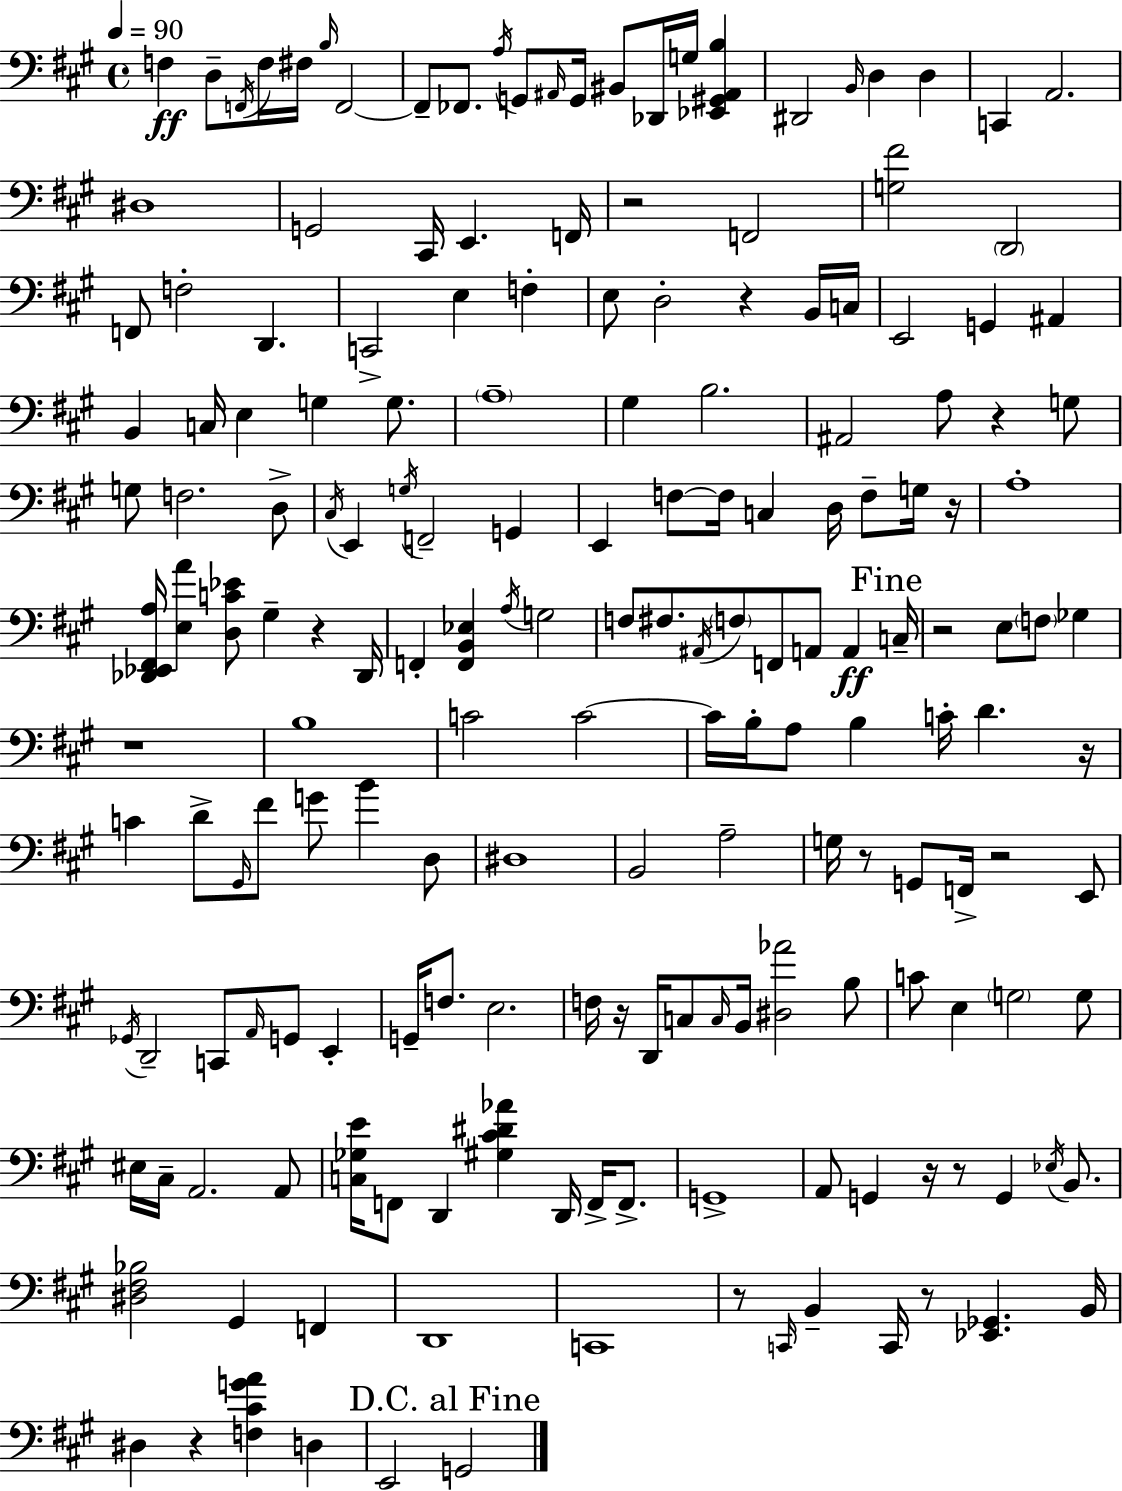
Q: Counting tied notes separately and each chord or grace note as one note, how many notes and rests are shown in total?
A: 182